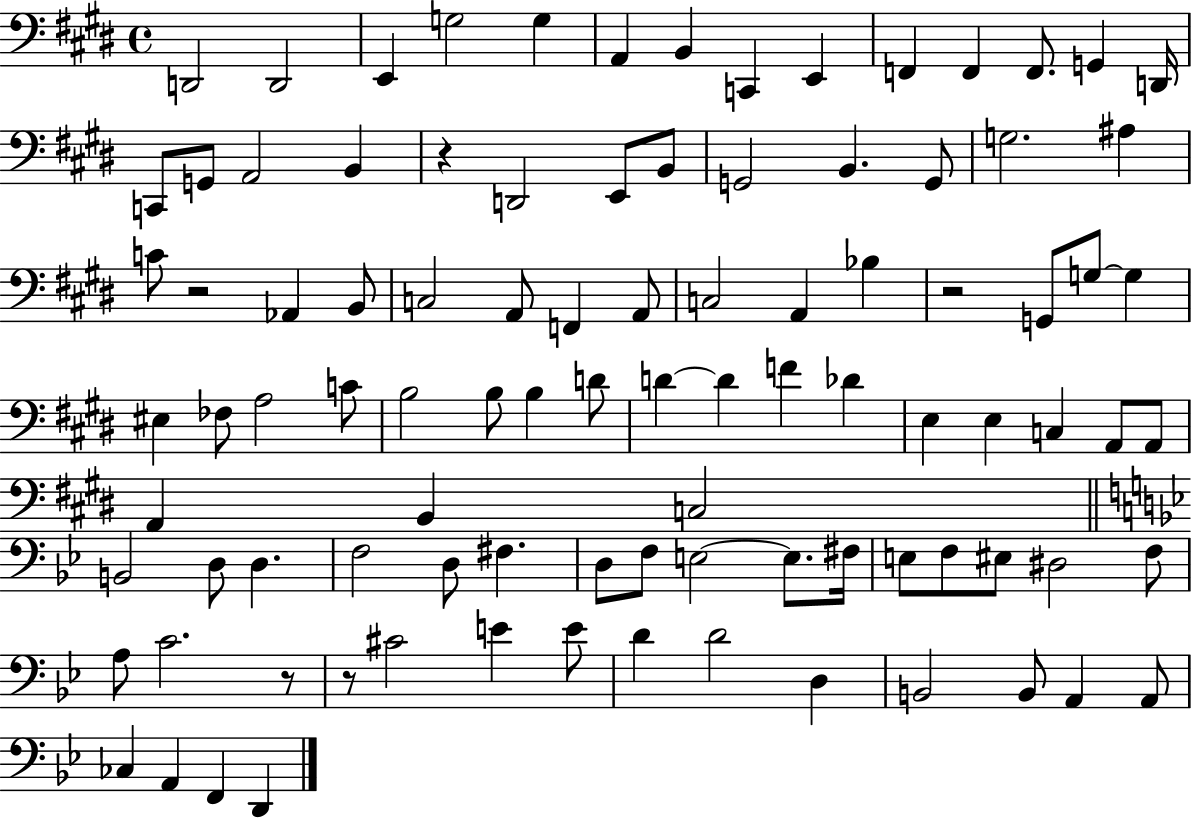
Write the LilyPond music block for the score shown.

{
  \clef bass
  \time 4/4
  \defaultTimeSignature
  \key e \major
  d,2 d,2 | e,4 g2 g4 | a,4 b,4 c,4 e,4 | f,4 f,4 f,8. g,4 d,16 | \break c,8 g,8 a,2 b,4 | r4 d,2 e,8 b,8 | g,2 b,4. g,8 | g2. ais4 | \break c'8 r2 aes,4 b,8 | c2 a,8 f,4 a,8 | c2 a,4 bes4 | r2 g,8 g8~ g4 | \break eis4 fes8 a2 c'8 | b2 b8 b4 d'8 | d'4~ d'4 f'4 des'4 | e4 e4 c4 a,8 a,8 | \break a,4 b,4 c2 | \bar "||" \break \key bes \major b,2 d8 d4. | f2 d8 fis4. | d8 f8 e2~ e8. fis16 | e8 f8 eis8 dis2 f8 | \break a8 c'2. r8 | r8 cis'2 e'4 e'8 | d'4 d'2 d4 | b,2 b,8 a,4 a,8 | \break ces4 a,4 f,4 d,4 | \bar "|."
}